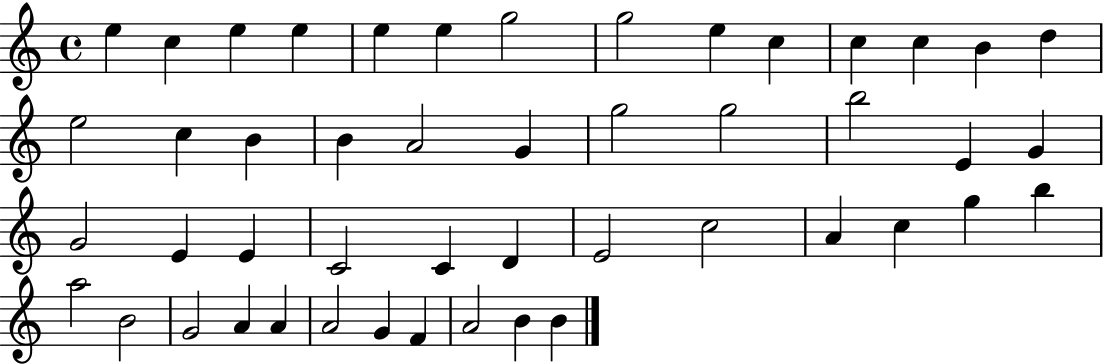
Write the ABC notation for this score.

X:1
T:
M:C
L:1/8
K:C
e2 c2 e2 e2 | e2 e2 g4 | g4 e2 c2 | c2 c2 B2 d2 |
e4 c2 B2 | B2 A4 G2 | g4 g4 | b4 E2 G2 |
G4 E2 E2 | C4 C2 D2 | E4 c4 | A2 c2 g2 b2 |
a4 B4 | G4 A2 A2 | A4 G2 F2 | A4 B2 B2 |]